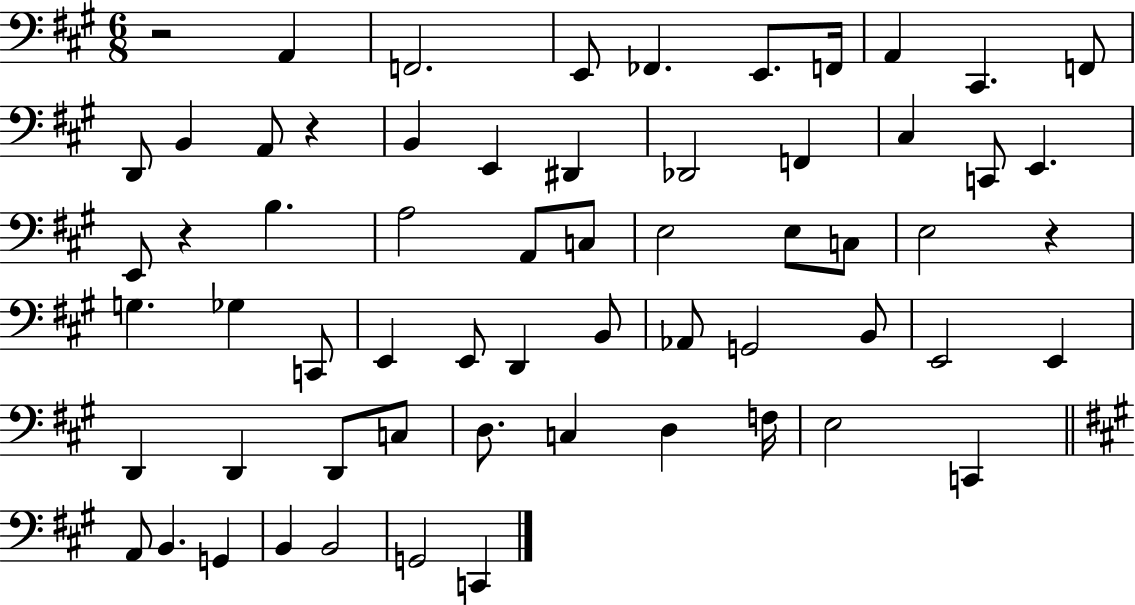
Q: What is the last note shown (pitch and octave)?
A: C2